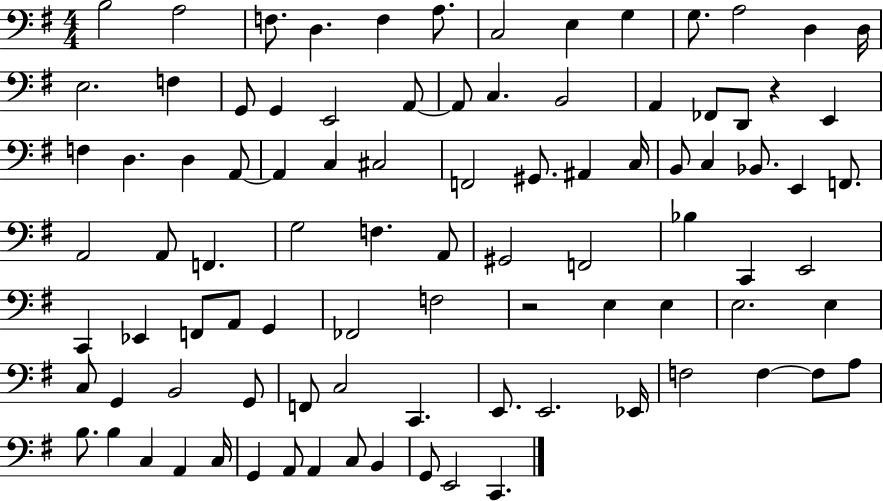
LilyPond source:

{
  \clef bass
  \numericTimeSignature
  \time 4/4
  \key g \major
  b2 a2 | f8. d4. f4 a8. | c2 e4 g4 | g8. a2 d4 d16 | \break e2. f4 | g,8 g,4 e,2 a,8~ | a,8 c4. b,2 | a,4 fes,8 d,8 r4 e,4 | \break f4 d4. d4 a,8~ | a,4 c4 cis2 | f,2 gis,8. ais,4 c16 | b,8 c4 bes,8. e,4 f,8. | \break a,2 a,8 f,4. | g2 f4. a,8 | gis,2 f,2 | bes4 c,4 e,2 | \break c,4 ees,4 f,8 a,8 g,4 | fes,2 f2 | r2 e4 e4 | e2. e4 | \break c8 g,4 b,2 g,8 | f,8 c2 c,4. | e,8. e,2. ees,16 | f2 f4~ f8 a8 | \break b8. b4 c4 a,4 c16 | g,4 a,8 a,4 c8 b,4 | g,8 e,2 c,4. | \bar "|."
}